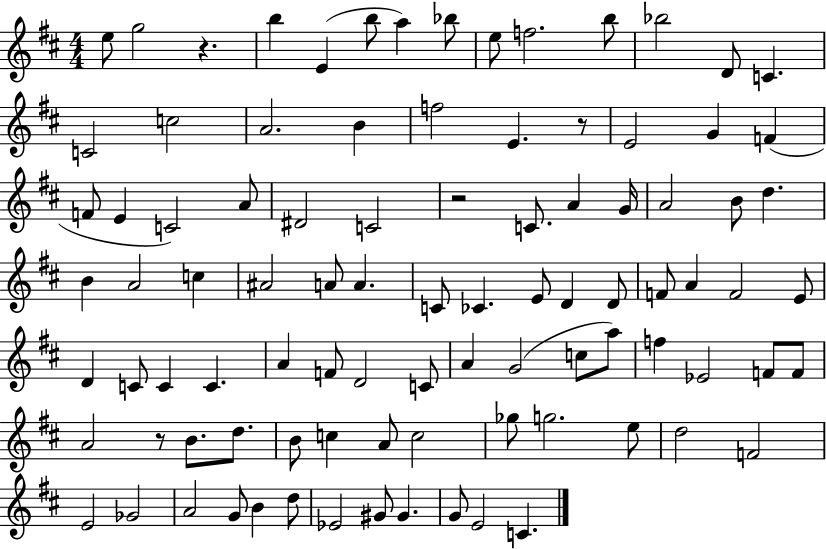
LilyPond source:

{
  \clef treble
  \numericTimeSignature
  \time 4/4
  \key d \major
  e''8 g''2 r4. | b''4 e'4( b''8 a''4) bes''8 | e''8 f''2. b''8 | bes''2 d'8 c'4. | \break c'2 c''2 | a'2. b'4 | f''2 e'4. r8 | e'2 g'4 f'4( | \break f'8 e'4 c'2) a'8 | dis'2 c'2 | r2 c'8. a'4 g'16 | a'2 b'8 d''4. | \break b'4 a'2 c''4 | ais'2 a'8 a'4. | c'8 ces'4. e'8 d'4 d'8 | f'8 a'4 f'2 e'8 | \break d'4 c'8 c'4 c'4. | a'4 f'8 d'2 c'8 | a'4 g'2( c''8 a''8) | f''4 ees'2 f'8 f'8 | \break a'2 r8 b'8. d''8. | b'8 c''4 a'8 c''2 | ges''8 g''2. e''8 | d''2 f'2 | \break e'2 ges'2 | a'2 g'8 b'4 d''8 | ees'2 gis'8 gis'4. | g'8 e'2 c'4. | \break \bar "|."
}